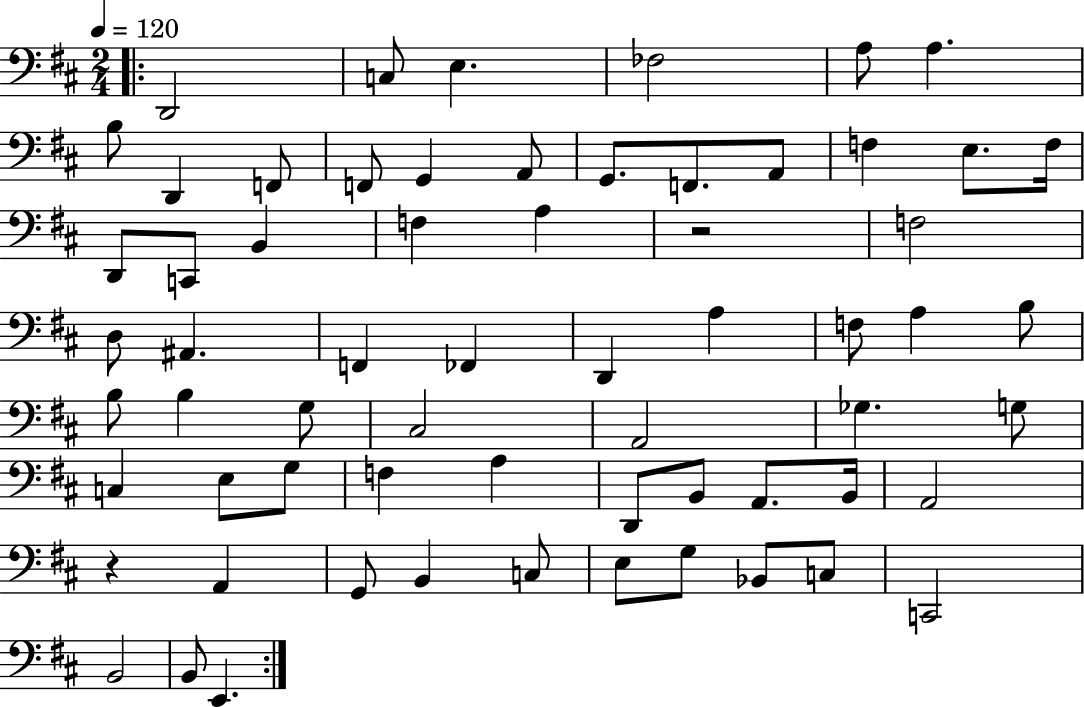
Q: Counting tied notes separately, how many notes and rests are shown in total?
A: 64